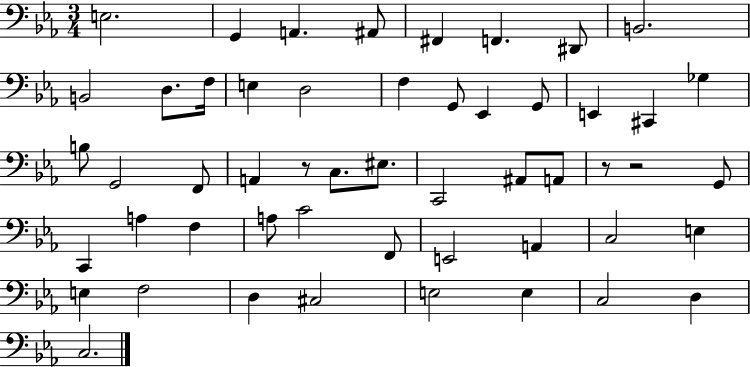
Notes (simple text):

E3/h. G2/q A2/q. A#2/e F#2/q F2/q. D#2/e B2/h. B2/h D3/e. F3/s E3/q D3/h F3/q G2/e Eb2/q G2/e E2/q C#2/q Gb3/q B3/e G2/h F2/e A2/q R/e C3/e. E#3/e. C2/h A#2/e A2/e R/e R/h G2/e C2/q A3/q F3/q A3/e C4/h F2/e E2/h A2/q C3/h E3/q E3/q F3/h D3/q C#3/h E3/h E3/q C3/h D3/q C3/h.